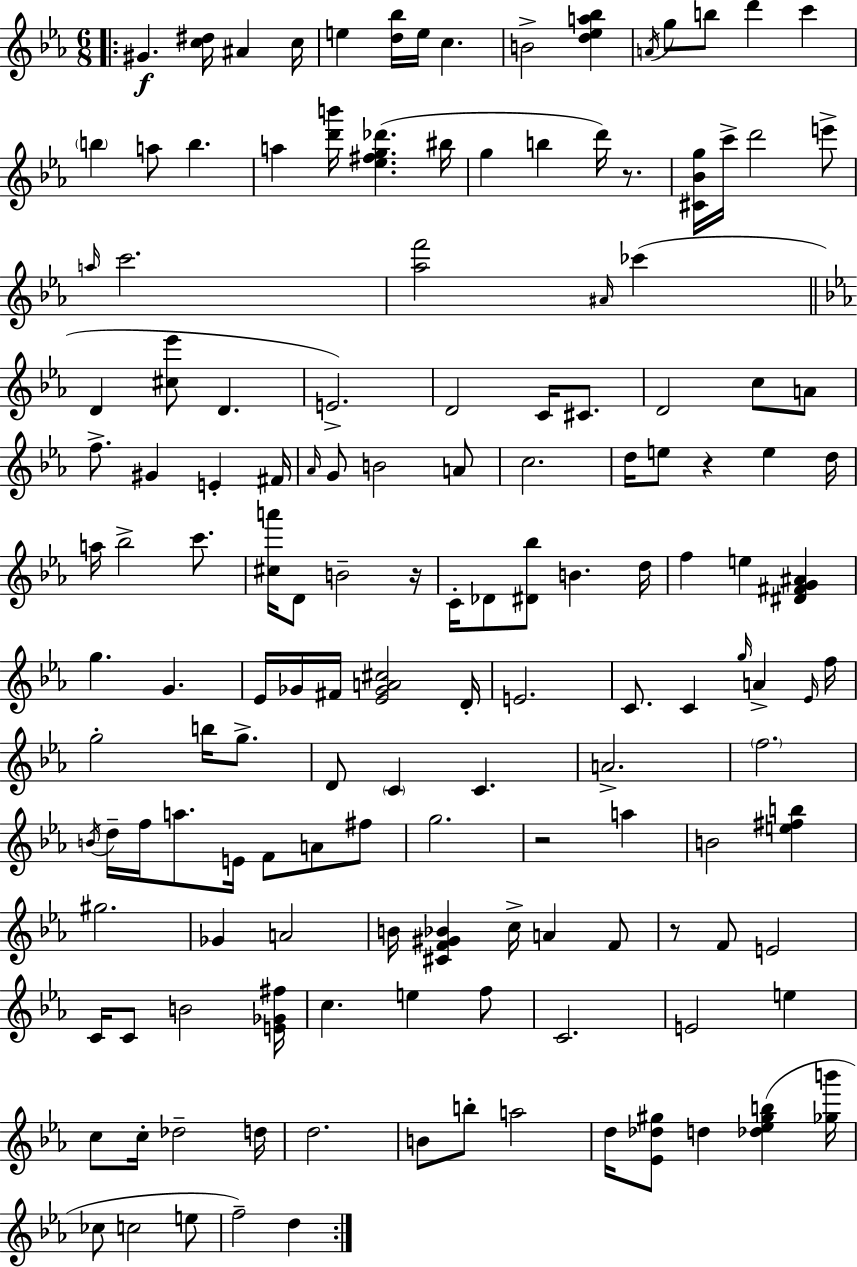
X:1
T:
M:6/8
L:1/8
K:Eb
|: !f!^G3 [c^d]/2 ^A2 c/2 | =e2 [db]/2 =e/2 c3 | !accent!=B4 [de=a_b]2 | {/=A/2} g =b d'2 c'2 |
=b2 =a =b3 | =a2 [d'=b']/2 ([e^fg_d']3 ^b/2 | g2 =b2 d'/2) z3/2 | [^CBg]/2 !accent!=c'/2 d'4 !accent!=e' |
{=a/2} c'6 | [af']4 {^A/2} (_c'2 ||
K:Eb
D2 [^ce'] D3 | !accent!=E6) | D4 C/2 ^C3/2 | D4 c =A |
!accent!f3/2 ^G2 .=E2 ^F/2 | {A/2} G =B4 =A | c6 | d/2 =e z2 =e2 d/2 |
=a/2 !accent!b4 c'3/2 | [^c=a']/2 D !tenuto!=B4 z/2 | .C/2 _D [^Db] =B3 =d/2 | f2 =e2 [^D^FG^A]2 |
g3 G3 | E/2 _G/2 ^F/2 [E_G=A^c]4 .D/2 | =E6 | C3/2 C2 {g/2} !accent!=A2 {E/2} f/2 |
.g4 =b/2 !accent!g3/2 | D C2 C3 | !accent!=A6 | f6 |
{/=B/2} !tenuto!d/2 f/2 =a3/2 =E/2 F =A ^f | g6 | z4 =a2 | =B4 [=e^f=b]2 |
^g6 | _G2 =A4 | =B/2 [^CF^G_B]2 !accent!=c/2 =A2 F | z F =E4 |
C/2 C =B4 [=E_G^f]/2 | c3 =e2 f | C6 | =E4 =e2 |
c .c/2 !tenuto!_d4 =d/2 | d6 | =B .=b =a4 | d/2 [E_d^g] =d2 ([_de^g=b]2 [_g=b']/2 |
_c =c4 =e | !tenuto!f4) d2 :|